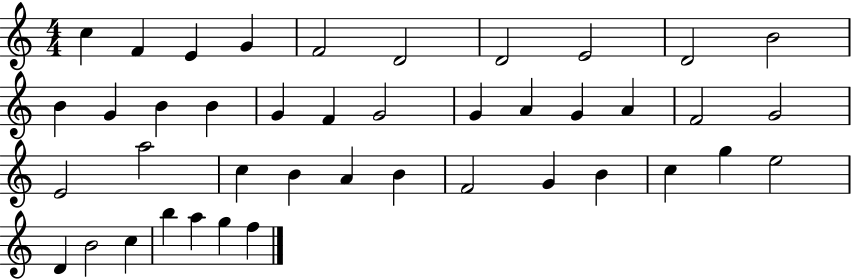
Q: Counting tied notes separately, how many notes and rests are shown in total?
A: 42